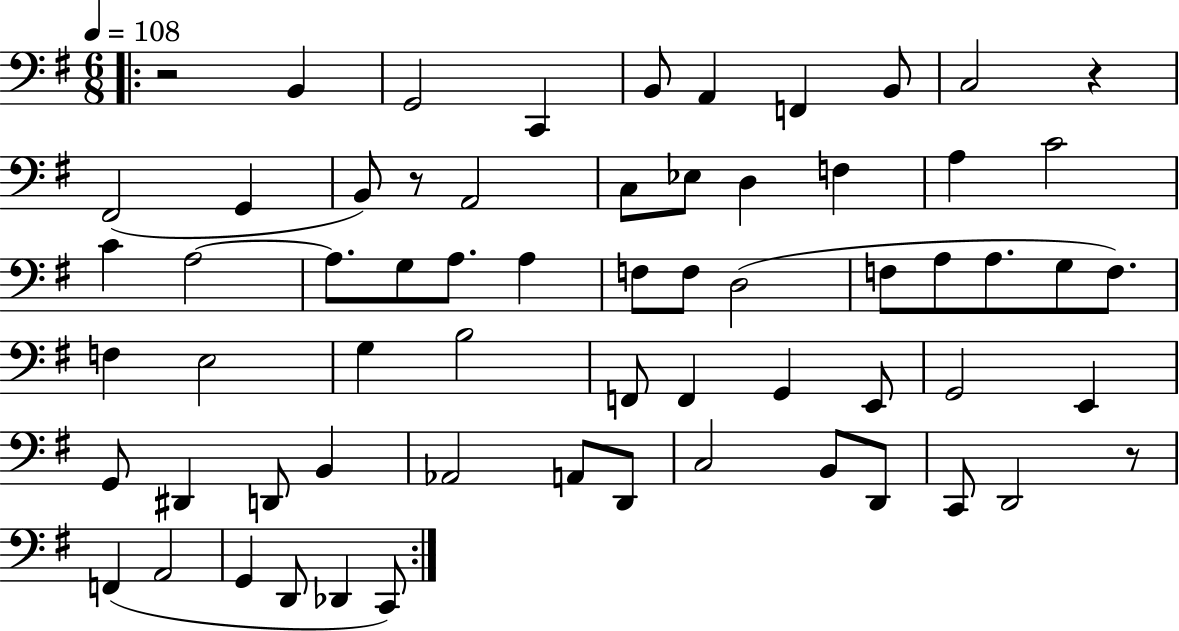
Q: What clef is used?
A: bass